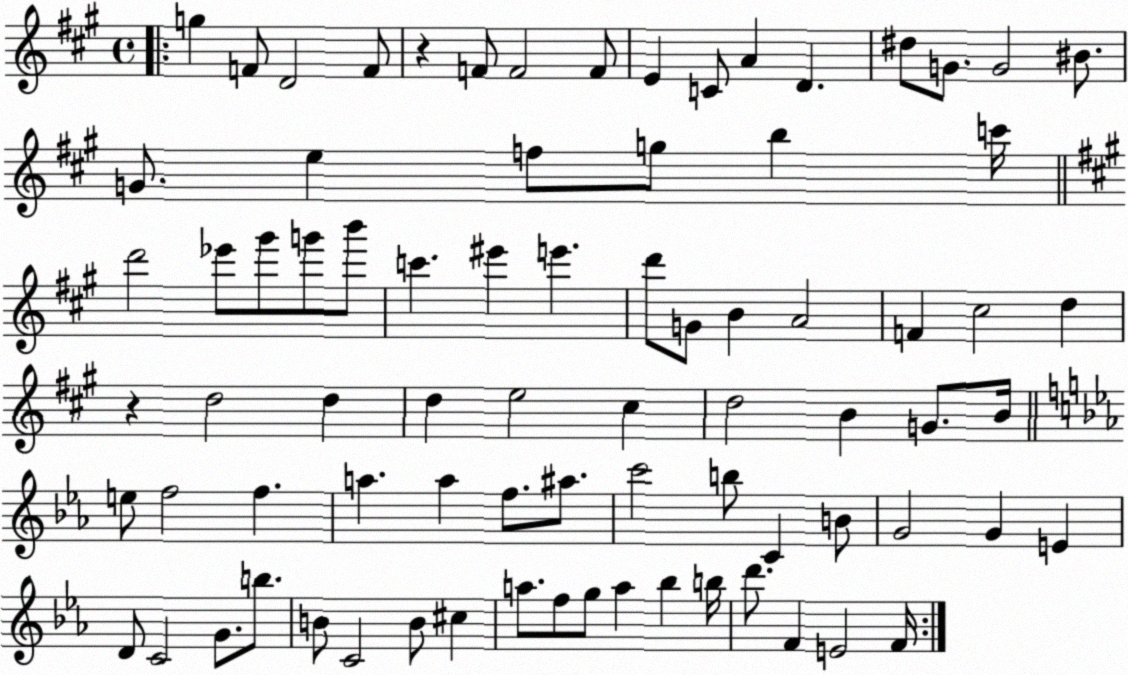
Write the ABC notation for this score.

X:1
T:
M:C
L:1/8
K:A
|: =g2 =F D4 =F | z2 =F =F4 =F | E2 =C A2 D3 | ^d =G3/2 =G4 ^B3/2 |
=G3/2 e2 =f =g b2 =c'/2 ||
K:A
d'4 _e' g' =g' b' | =c'3 ^e'2 =e'3 | d' =G B2 A4 | =F2 c4 d2 |
z2 d4 d2 | d2 e4 c2 | d4 B2 =G3/2 B/2 ||
K:Eb
=e f4 f3 | =a3 =a2 f3/2 ^a3/2 | c'4 =b C2 =B | G4 G2 =E2 |
D C4 G3/2 =b3/2 | =B C4 =B ^c2 | =a3/2 f g =a2 b2 =b/2 | d'3/2 F2 =E4 F/2 :|